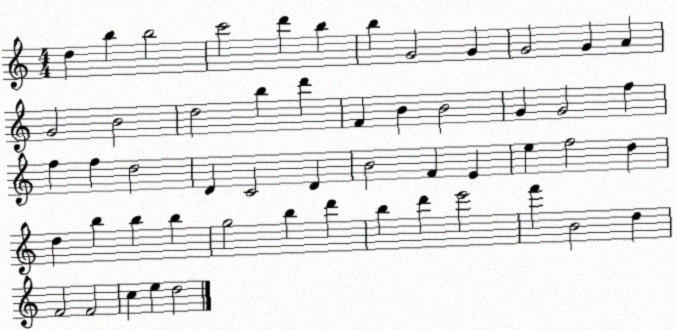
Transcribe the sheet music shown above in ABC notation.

X:1
T:
M:4/4
L:1/8
K:C
d2 b2 b4 | c'4 d'2 b2 | b2 G4 G2 | G4 G2 A2 |
G4 B4 | d4 b2 d'2 | F2 B2 B4 | G2 G4 f2 |
f2 f2 d4 | D2 C4 D2 | B4 F2 E2 | e2 f4 d2 |
d2 b2 b2 b2 | g4 b2 d'2 | b2 d'2 e'4 | f'2 B4 d2 |
F4 F4 | c2 e2 d4 |]